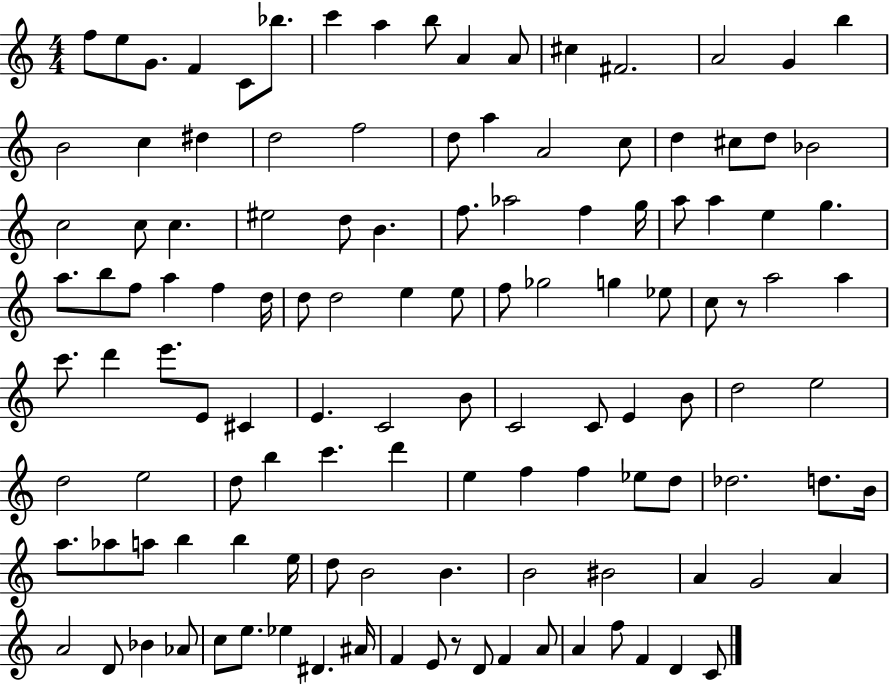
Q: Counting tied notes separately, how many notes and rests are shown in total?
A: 123